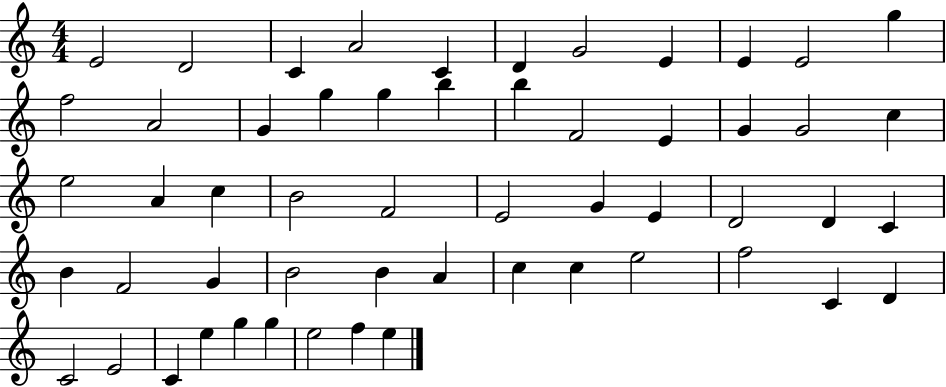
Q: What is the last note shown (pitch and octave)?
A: E5